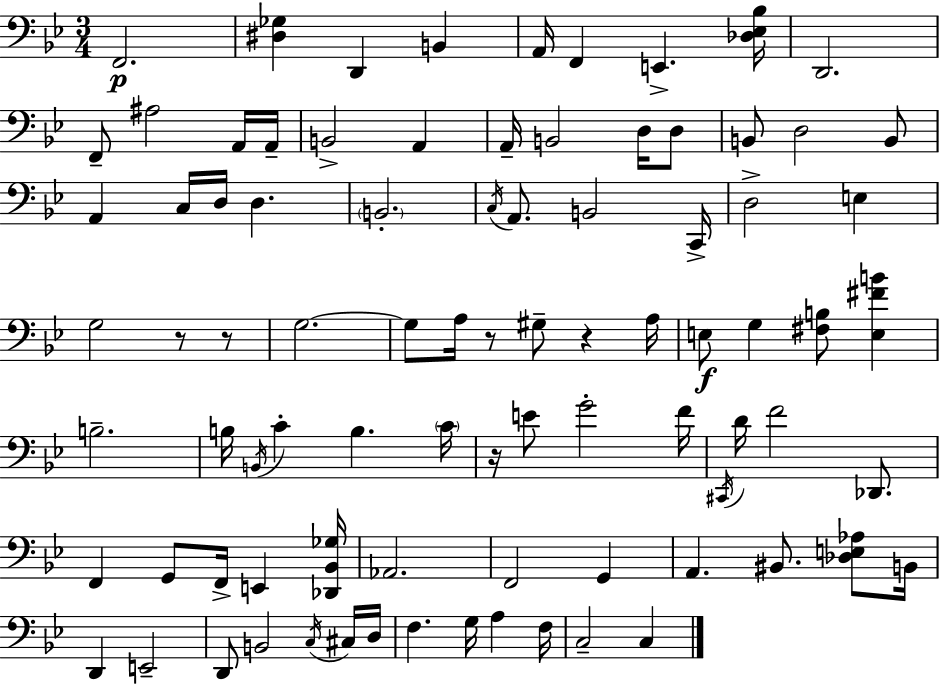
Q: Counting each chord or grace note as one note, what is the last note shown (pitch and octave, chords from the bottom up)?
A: C3